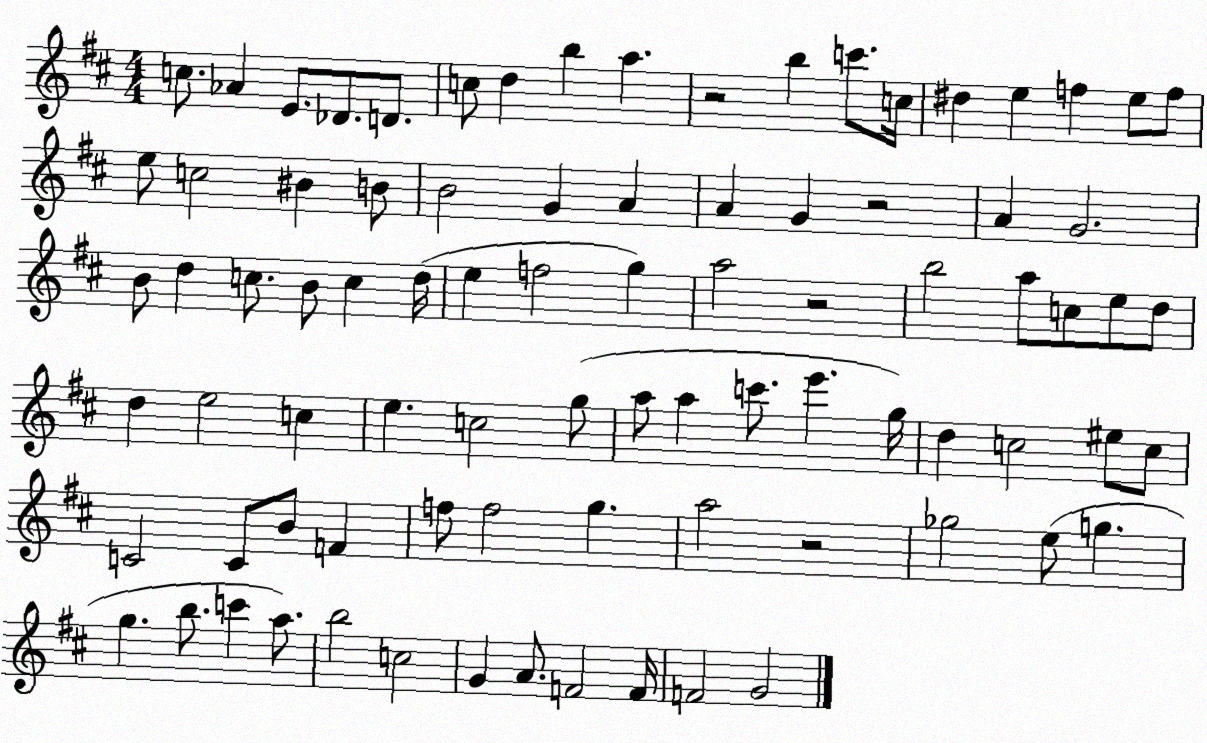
X:1
T:
M:4/4
L:1/8
K:D
=c3/2 _A2 E3/2 _D3/2 =D3/2 | =c d2 b2 a3 | z4 b2 =c'3/2 =c/2 | ^d2 e2 =f2 e =f |
e =c4 ^B2 =B | B4 G2 A2 | A2 G2 z4 | A2 G6 |
B d2 =c3/2 B =c2 (d/2 | e2 =f4 g2) | a4 z4 | b4 a =c e d |
d2 e4 =c2 | e3 =c4 (g | a a2 =c'3/2 e'3 g/2) | d2 =c4 ^e =c |
=C4 =C B =F2 | =f =f4 g3 | a4 z4 | _g4 (e =g3 |
g3 b3/2 =c'2 a3/2) | b4 =c4 | G2 A3/2 =F4 =F/2 | =F4 G4 |]